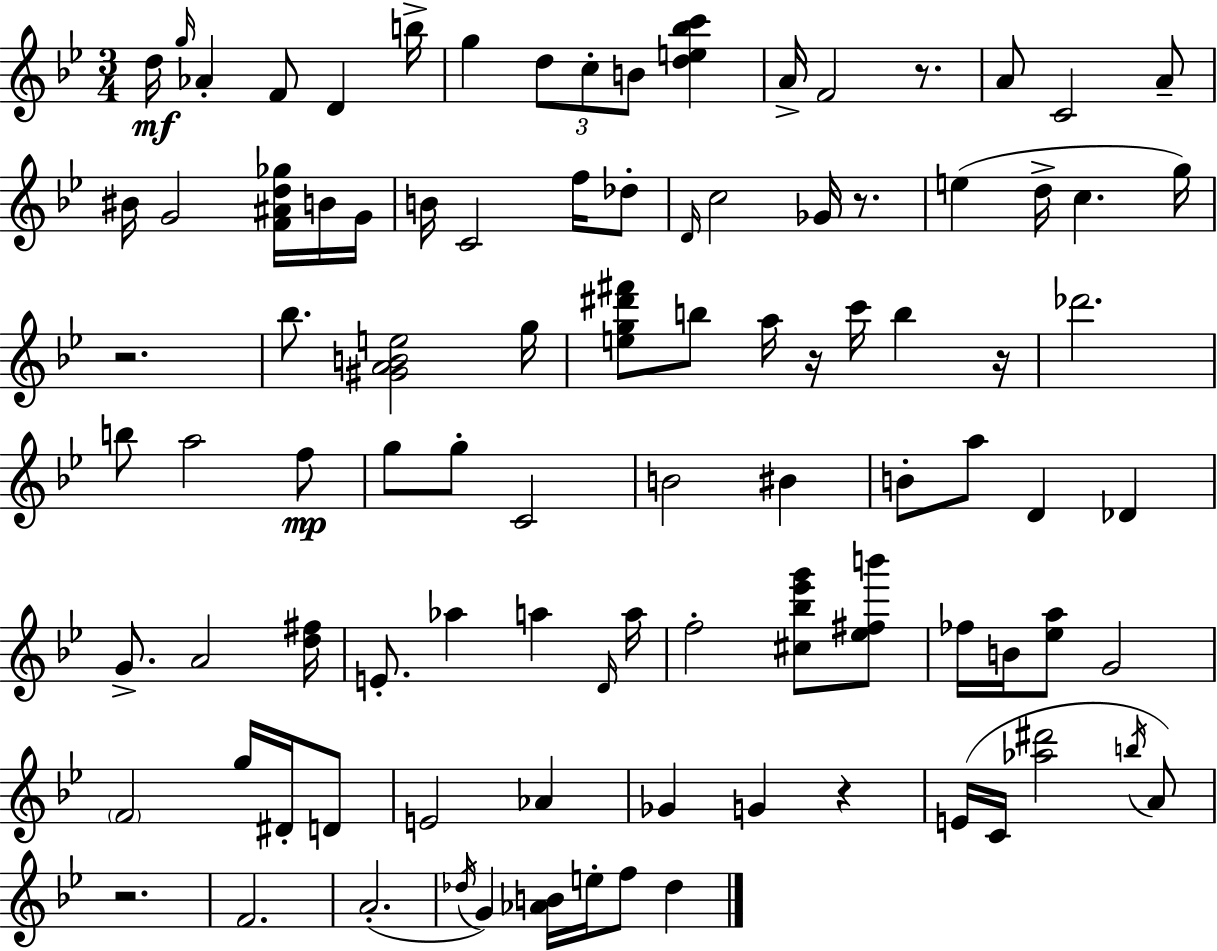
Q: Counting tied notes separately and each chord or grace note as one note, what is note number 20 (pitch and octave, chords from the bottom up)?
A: B4